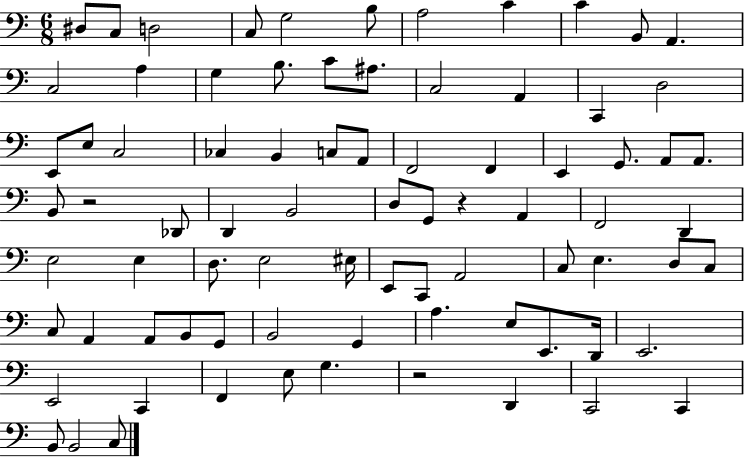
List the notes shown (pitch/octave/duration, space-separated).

D#3/e C3/e D3/h C3/e G3/h B3/e A3/h C4/q C4/q B2/e A2/q. C3/h A3/q G3/q B3/e. C4/e A#3/e. C3/h A2/q C2/q D3/h E2/e E3/e C3/h Cb3/q B2/q C3/e A2/e F2/h F2/q E2/q G2/e. A2/e A2/e. B2/e R/h Db2/e D2/q B2/h D3/e G2/e R/q A2/q F2/h D2/q E3/h E3/q D3/e. E3/h E#3/s E2/e C2/e A2/h C3/e E3/q. D3/e C3/e C3/e A2/q A2/e B2/e G2/e B2/h G2/q A3/q. E3/e E2/e. D2/s E2/h. E2/h C2/q F2/q E3/e G3/q. R/h D2/q C2/h C2/q B2/e B2/h C3/e